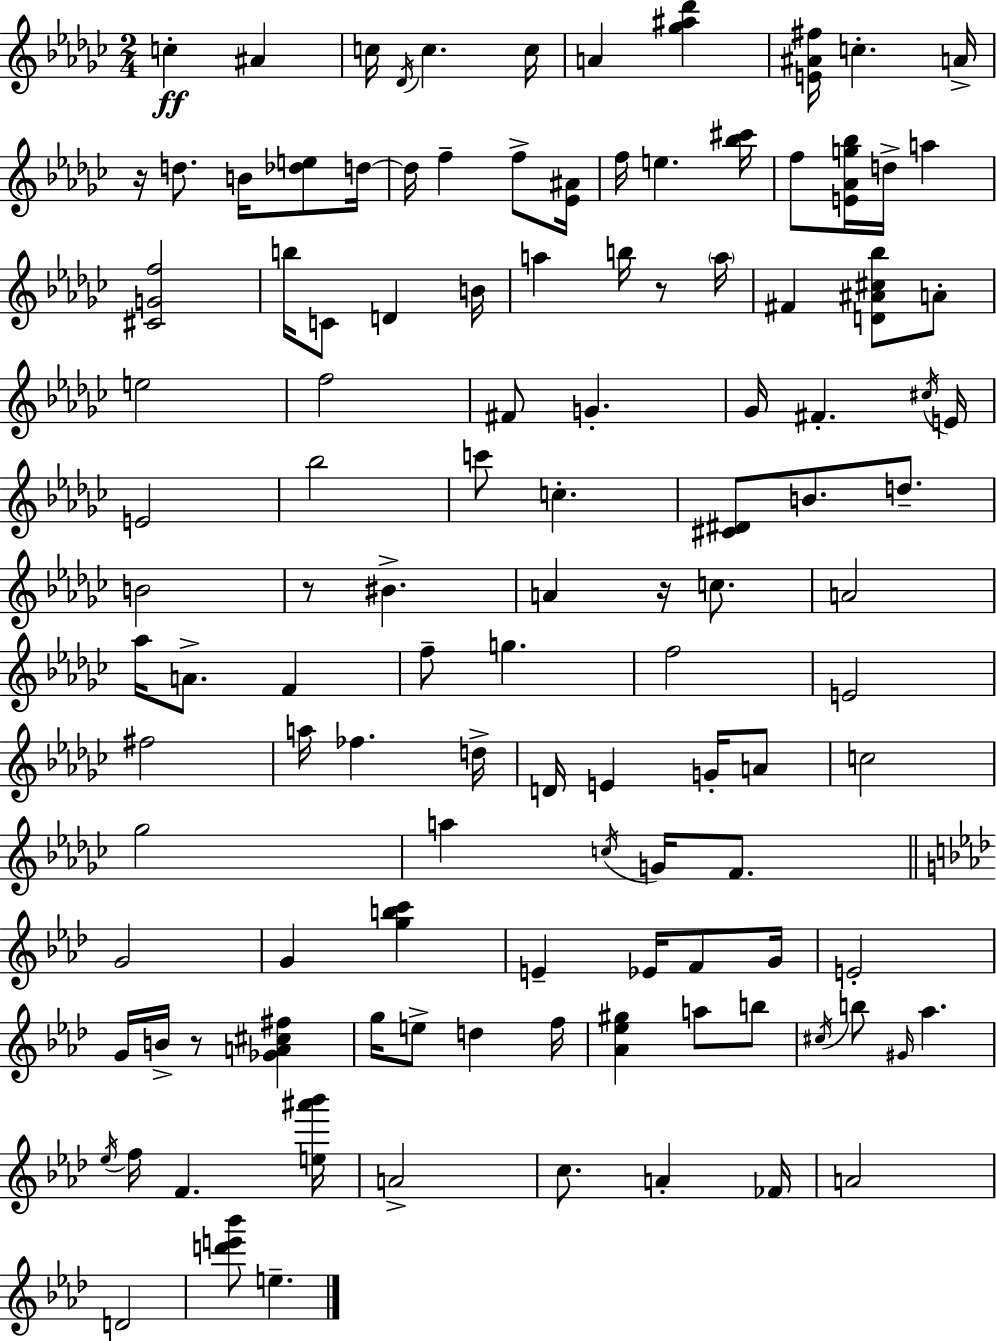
C5/q A#4/q C5/s {Db4/s} C5/q. C5/s A4/q [Gb5,A#5,Db6]/q [E4,A#4,F#5]/s C5/q. A4/s R/s D5/e. B4/s [Db5,E5]/e D5/s D5/s F5/q F5/e [Eb4,A#4]/s F5/s E5/q. [Bb5,C#6]/s F5/e [E4,Ab4,G5,Bb5]/s D5/s A5/q [C#4,G4,F5]/h B5/s C4/e D4/q B4/s A5/q B5/s R/e A5/s F#4/q [D4,A#4,C#5,Bb5]/e A4/e E5/h F5/h F#4/e G4/q. Gb4/s F#4/q. {C#5/s} E4/s E4/h Bb5/h C6/e C5/q. [C#4,D#4]/e B4/e. D5/e. B4/h R/e B#4/q. A4/q R/s C5/e. A4/h Ab5/s A4/e. F4/q F5/e G5/q. F5/h E4/h F#5/h A5/s Fb5/q. D5/s D4/s E4/q G4/s A4/e C5/h Gb5/h A5/q {C5/s} G4/s F4/e. G4/h G4/q [G5,B5,C6]/q E4/q Eb4/s F4/e G4/s E4/h G4/s B4/s R/e [Gb4,A4,C#5,F#5]/q G5/s E5/e D5/q F5/s [Ab4,Eb5,G#5]/q A5/e B5/e {C#5/s} B5/e {G#4/s} Ab5/q. {Eb5/s} F5/s F4/q. [E5,A#6,Bb6]/s A4/h C5/e. A4/q Fb4/s A4/h D4/h [D6,E6,Bb6]/e E5/q.